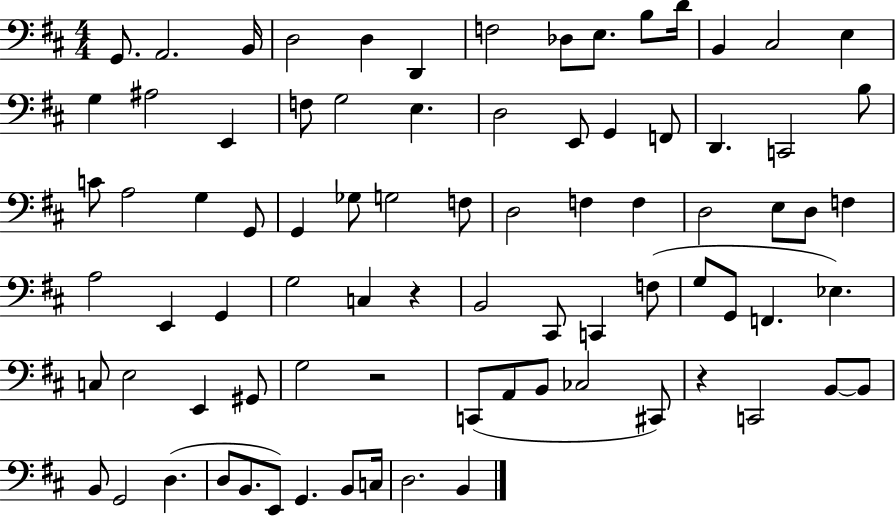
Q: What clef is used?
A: bass